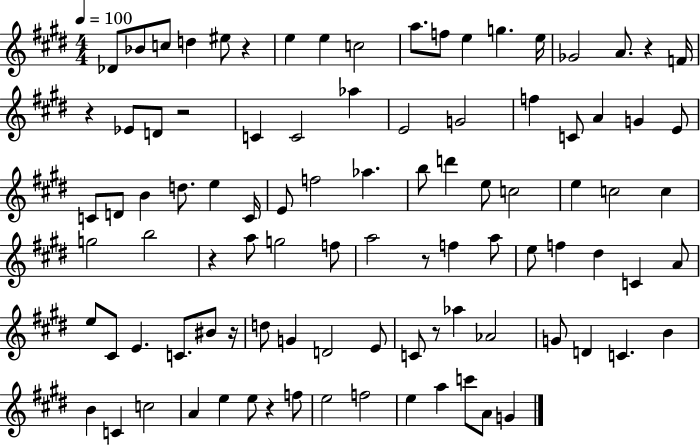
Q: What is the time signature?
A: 4/4